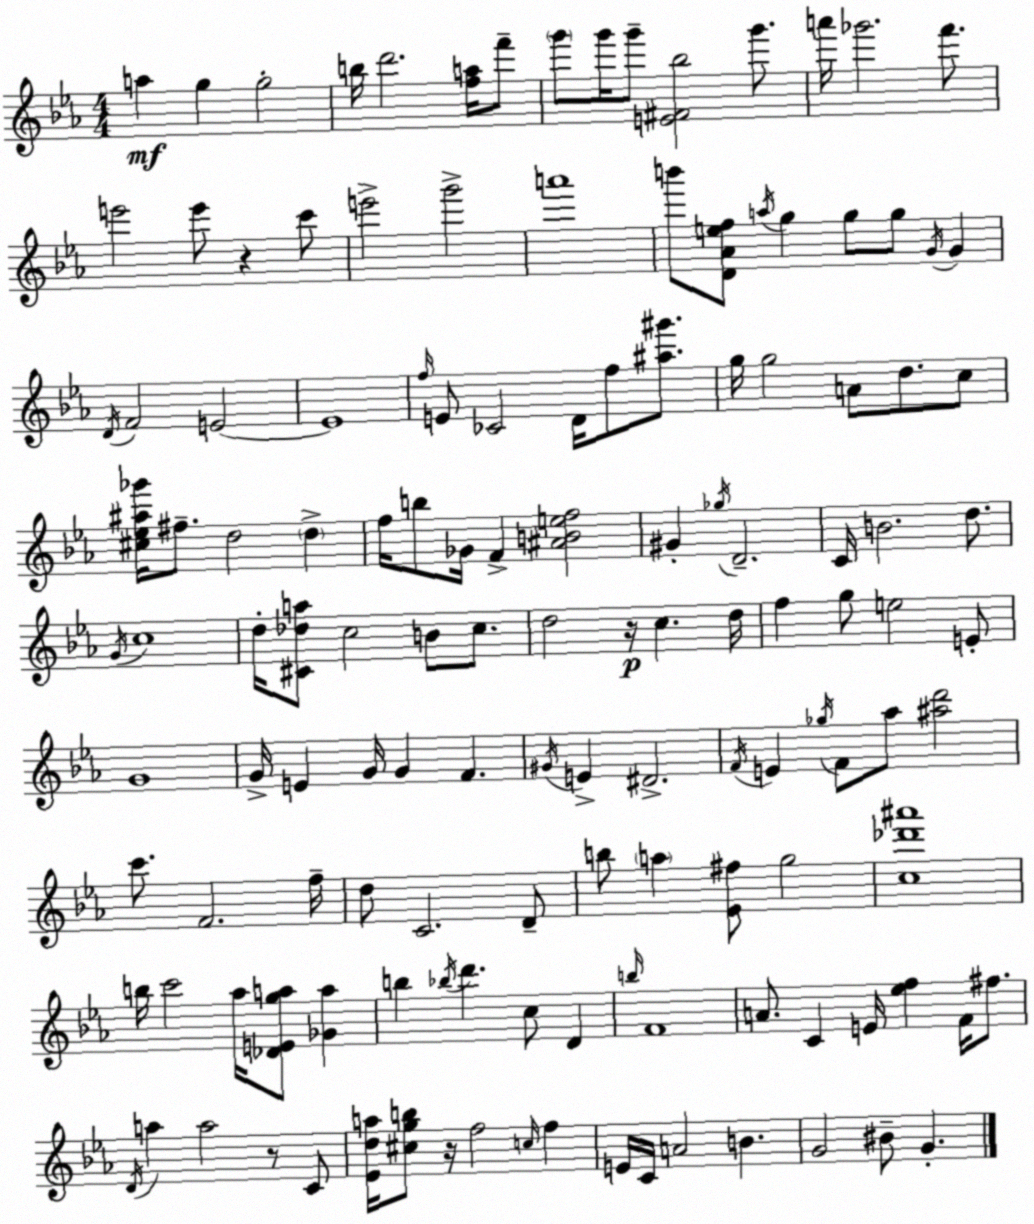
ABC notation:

X:1
T:
M:4/4
L:1/8
K:Cm
!mf!=a2 g2 .g4 | =b/2 d'6 [f=a]/2 !tenuto!f' | g' g'/2 !tenuto!g' [=E^Fb]4 g'3/2 | =a'/2 _g'6 f'3/2 |
=e'4 =e' z2 c' | !accent!=e'4 !accent!g'4 | =a'8 | =b' [DA=ef] {/=a/2} g2 g g {/G/2} G2 |
{/D/2} F4 =E4- | =E8 | {f/2} =E _C4 D/2 f [^a^g']3/2 | g/2 g4 =A d3/2 c |
[^ce^a_g']/2 !tenuto!^f3/2 d4 !accent!d2 | f/2 =b _G/2 !accent!F2 [^A=B=ef]4 | .^G2 {/_g/2} !tenuto!D6 | C/2 =B6 d3/2 |
{/G/2} c8 | .d/2 [^C_d=a] =c4 =B =c3/2 | d4 !p!z/2 c3 d/2 | f2 g =e4 .=E |
G8 | !accent!G/2 =E2 G/2 G2 F3 | {/^G/2} !accent!=E2 !accent!^D6 | {/F/2} =E2 {/_g/2} F a [^ad']4 |
c'3/2 F6 !tenuto!f/2 | d C6 !tenuto!D | =b =a2 [E^f] g4 | [c_d'^a']8 |
=b/2 c'4 a/2 [_D=Eg=a] [_G=a]2 | =b2 {/_b/2} d'3 c D2 | {=b/2} F8 | =A3/2 C2 =E/2 [_ef]2 F/2 ^f3/2 |
{/D/2} =a2 =a4 z C | [Ed=a]/2 [^cg=b] z/2 f4 {=c/2} f2 | =E/2 C/2 =A4 =B3 | G4 !tenuto!^B .G3 |]